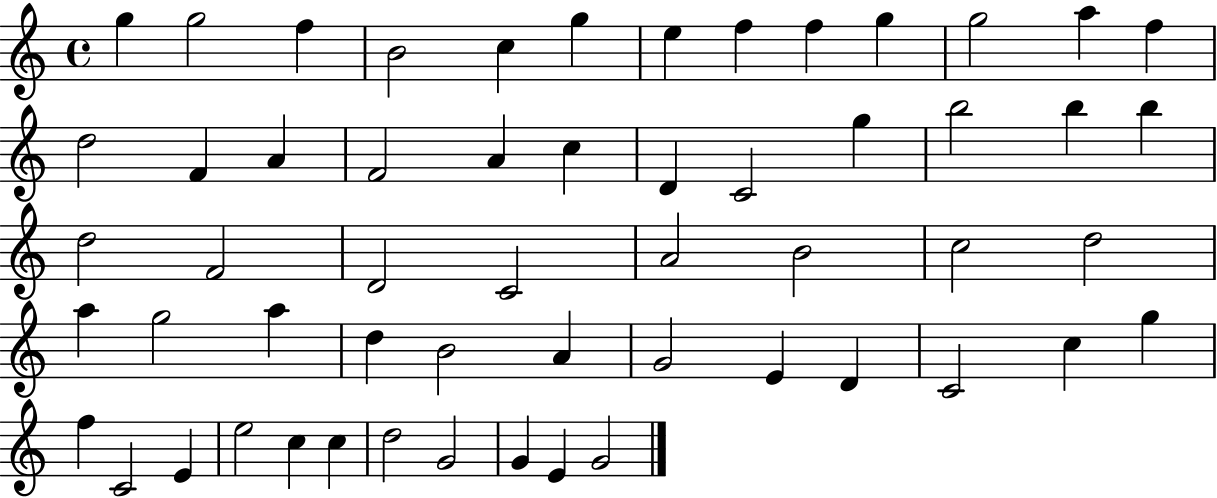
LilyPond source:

{
  \clef treble
  \time 4/4
  \defaultTimeSignature
  \key c \major
  g''4 g''2 f''4 | b'2 c''4 g''4 | e''4 f''4 f''4 g''4 | g''2 a''4 f''4 | \break d''2 f'4 a'4 | f'2 a'4 c''4 | d'4 c'2 g''4 | b''2 b''4 b''4 | \break d''2 f'2 | d'2 c'2 | a'2 b'2 | c''2 d''2 | \break a''4 g''2 a''4 | d''4 b'2 a'4 | g'2 e'4 d'4 | c'2 c''4 g''4 | \break f''4 c'2 e'4 | e''2 c''4 c''4 | d''2 g'2 | g'4 e'4 g'2 | \break \bar "|."
}